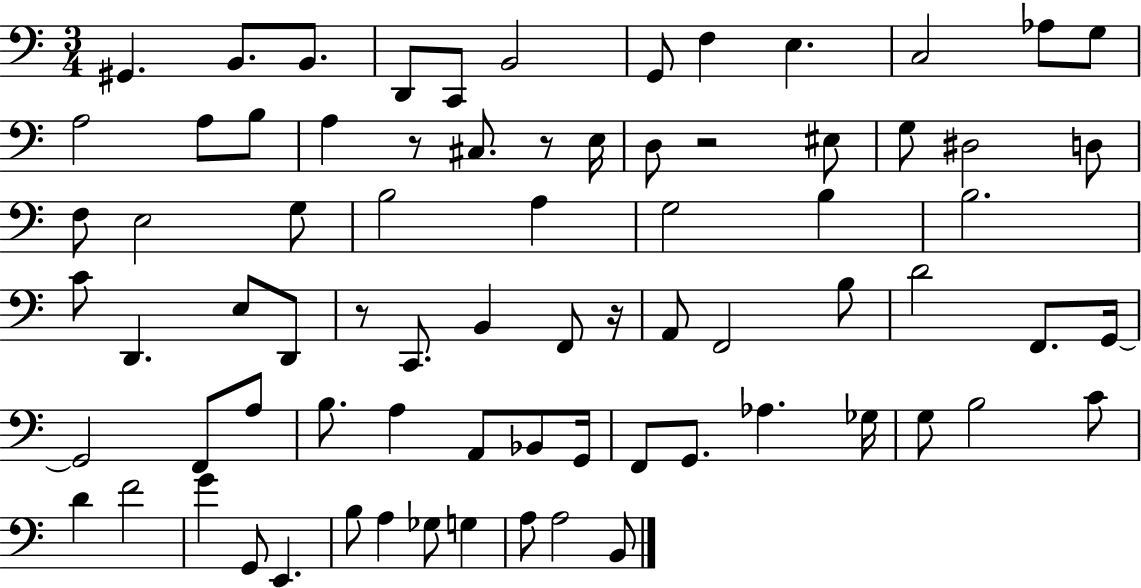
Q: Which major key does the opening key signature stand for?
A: C major